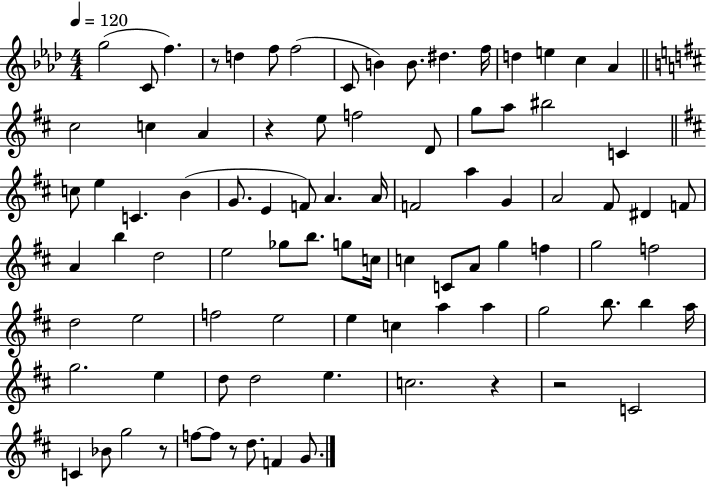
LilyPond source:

{
  \clef treble
  \numericTimeSignature
  \time 4/4
  \key aes \major
  \tempo 4 = 120
  g''2( c'8 f''4.) | r8 d''4 f''8 f''2( | c'8 b'4) b'8. dis''4. f''16 | d''4 e''4 c''4 aes'4 | \break \bar "||" \break \key d \major cis''2 c''4 a'4 | r4 e''8 f''2 d'8 | g''8 a''8 bis''2 c'4 | \bar "||" \break \key d \major c''8 e''4 c'4. b'4( | g'8. e'4 f'8) a'4. a'16 | f'2 a''4 g'4 | a'2 fis'8 dis'4 f'8 | \break a'4 b''4 d''2 | e''2 ges''8 b''8. g''8 c''16 | c''4 c'8 a'8 g''4 f''4 | g''2 f''2 | \break d''2 e''2 | f''2 e''2 | e''4 c''4 a''4 a''4 | g''2 b''8. b''4 a''16 | \break g''2. e''4 | d''8 d''2 e''4. | c''2. r4 | r2 c'2 | \break c'4 bes'8 g''2 r8 | f''8~ f''8 r8 d''8. f'4 g'8. | \bar "|."
}